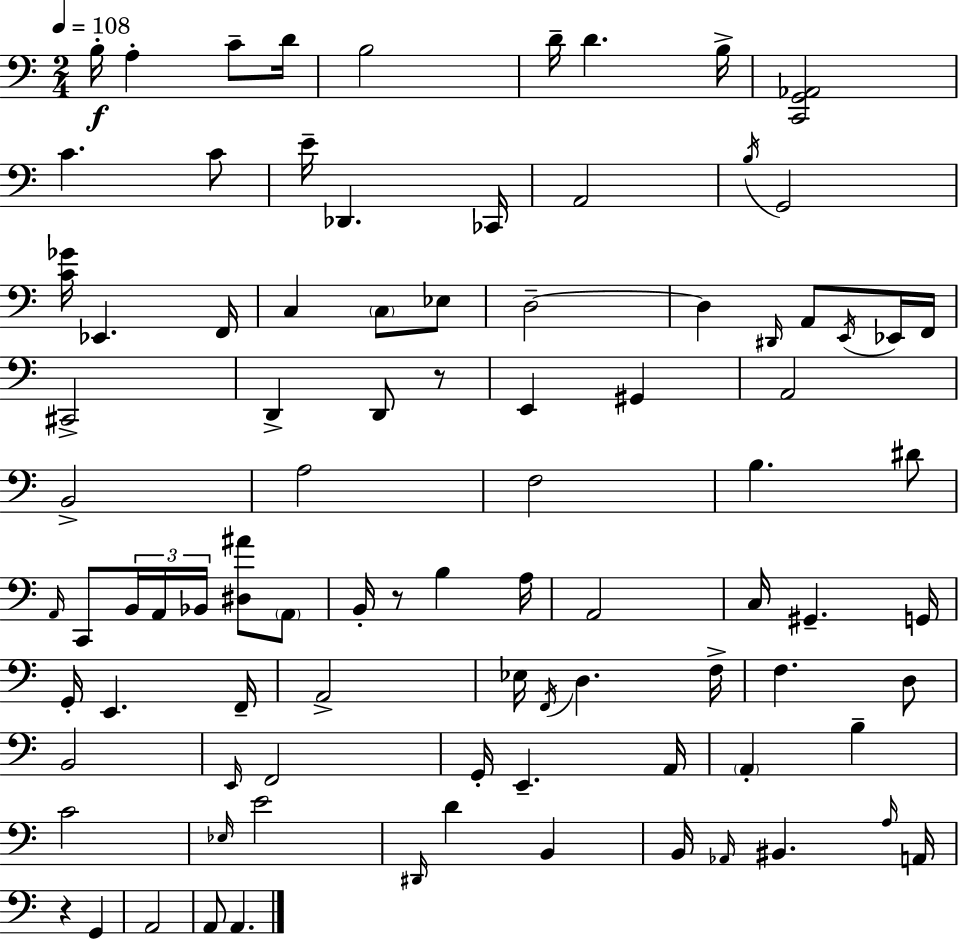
X:1
T:
M:2/4
L:1/8
Q:1/4=108
K:Am clef=bass
!f!.B,/2 .A,2 !tenuto!C D/2 | B,4 | !tenuto!D/2 D3 !accent!B,/2 | [C,,G,,_A,,]4 |
C3 C | !tenuto!E/2 _D,,3 _C,,/2 | A,,4 | {/B,/2} G,,4 |
[C_G]/2 _E,,3 F,,/2 | C,2 C, _E, | !tenuto!D,4- | D,2 {^D,,/2} A,, {/E,,/2} _E,,/2 F,,/2 |
!accent!^C,,4 | !accent!D,,2 D,, z | E,,2 ^G,,2 | A,,4 |
!accent!B,,4 | A,4 | F,4 | B,3 ^D |
{A,,/2} C,, (3B,,/2 A,,/2 _B,,/2 [^D,^A] =A,, | .B,,/2 z B,2 A,/2 | A,,4 | C,/2 !tenuto!^G,,3 =G,,/2 |
.G,,/2 E,,3 !tenuto!F,,/2 | !accent!A,,4 | _E,/2 {/F,,/2} D,3 !accent!F,/2 | F,3 D, |
B,,4 | {E,,/2} F,,4 | .G,,/2 !tenuto!E,,3 A,,/2 | .A,,2 !tenuto!B,2 |
C4 | {_E,/2} =E4 | {^D,,/2} =D2 B,,2 | B,,/2 {_A,,/2} ^B,,3 {=A,/2} =A,,/2 |
z2 G,,2 | A,,4 | A,, A,,3 |]